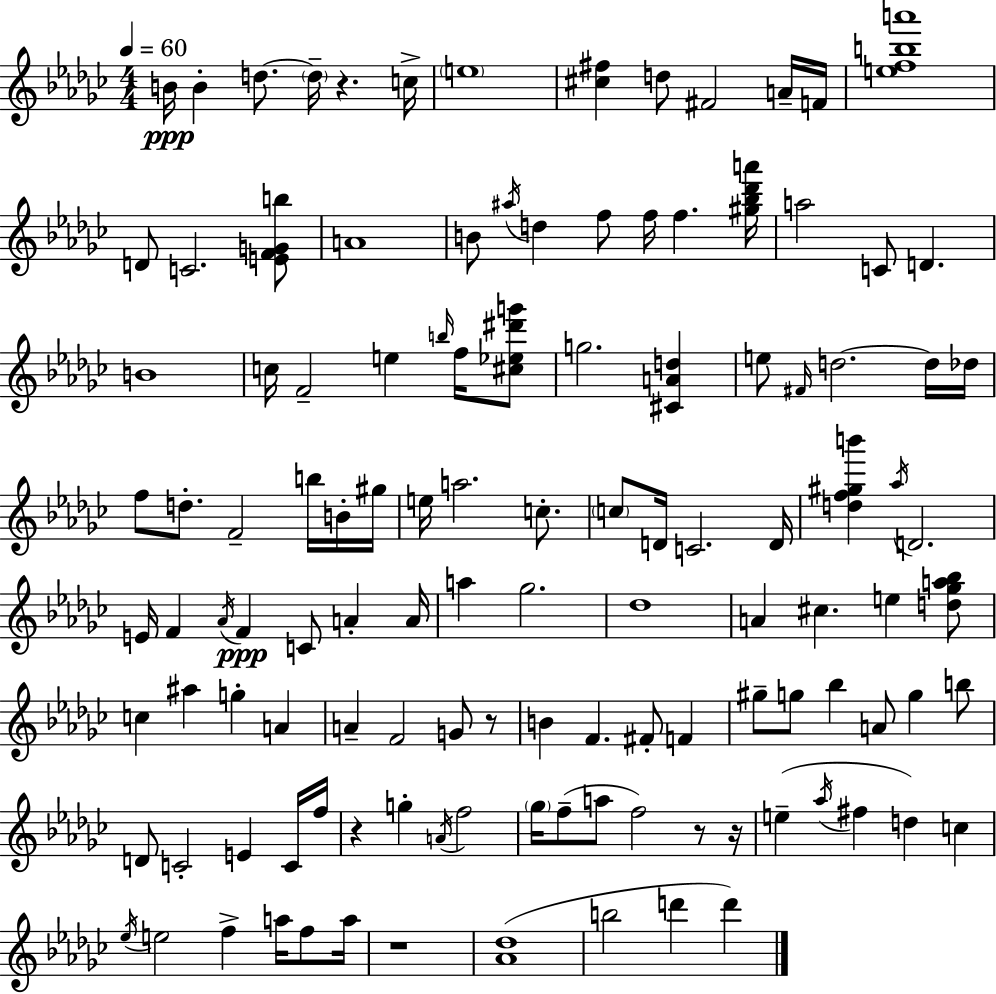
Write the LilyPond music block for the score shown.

{
  \clef treble
  \numericTimeSignature
  \time 4/4
  \key ees \minor
  \tempo 4 = 60
  b'16\ppp b'4-. d''8.~ \parenthesize d''16-- r4. c''16-> | \parenthesize e''1 | <cis'' fis''>4 d''8 fis'2 a'16-- f'16 | <e'' f'' b'' a'''>1 | \break d'8 c'2. <e' f' g' b''>8 | a'1 | b'8 \acciaccatura { ais''16 } d''4 f''8 f''16 f''4. <gis'' bes'' des''' a'''>16 | a''2 c'8 d'4. | \break b'1 | c''16 f'2-- e''4 \grace { b''16 } f''16 <cis'' ees'' dis''' g'''>8 | g''2. <cis' a' d''>4 | e''8 \grace { fis'16 } d''2.~ d''16 des''16 | \break f''8 d''8.-. f'2-- b''16 b'16-. gis''16 | e''16 a''2. c''8.-. | \parenthesize c''8 d'16 c'2. d'16 | <d'' f'' gis'' b'''>4 \acciaccatura { aes''16 } d'2. | \break e'16 f'4 \acciaccatura { aes'16 } f'4\ppp c'8 a'4-. a'16 | a''4 ges''2. | des''1 | a'4 cis''4. e''4 <d'' ges'' a'' bes''>8 | \break c''4 ais''4 g''4-. a'4 | a'4-- f'2 g'8 r8 | b'4 f'4. fis'8-. f'4 | gis''8-- g''8 bes''4 a'8 g''4 b''8 | \break d'8 c'2-. e'4 c'16 f''16 | r4 g''4-. \acciaccatura { a'16 } f''2 | \parenthesize ges''16 f''8--( a''8 f''2) r8 r16 | e''4--( \acciaccatura { aes''16 } fis''4 d''4) c''4 | \break \acciaccatura { ees''16 } e''2 f''4-> a''16 f''8 a''16 | r1 | <aes' des''>1( | b''2 d'''4 d'''4) | \break \bar "|."
}